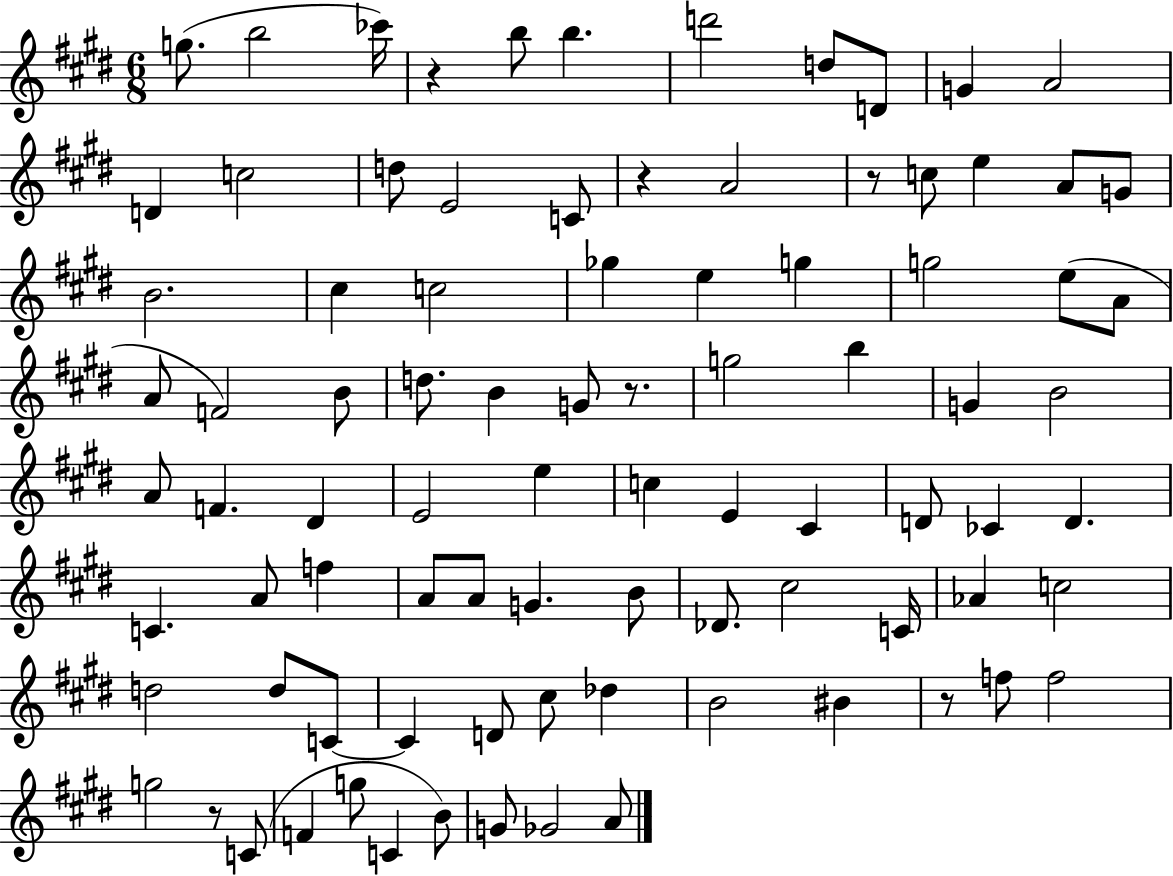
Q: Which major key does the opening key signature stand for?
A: E major